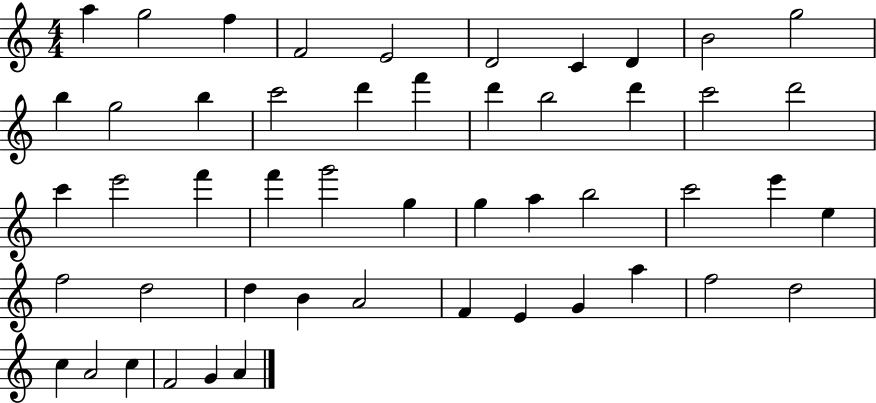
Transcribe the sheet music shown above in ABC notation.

X:1
T:
M:4/4
L:1/8
K:C
a2 g4 f2 | F4 E4 | D4 C2 D2 | B4 g4 |
b2 g4 b2 | c'4 d'2 f'2 | d'2 b4 d'2 | c'4 d'4 |
c'2 e'4 f'2 | f'2 g'4 g2 | g2 a2 b4 | c'4 e'2 e2 |
f4 d4 | d2 B2 A4 | F2 E2 G2 a2 | f4 d4 |
c2 A4 c2 | F4 G2 A2 |]